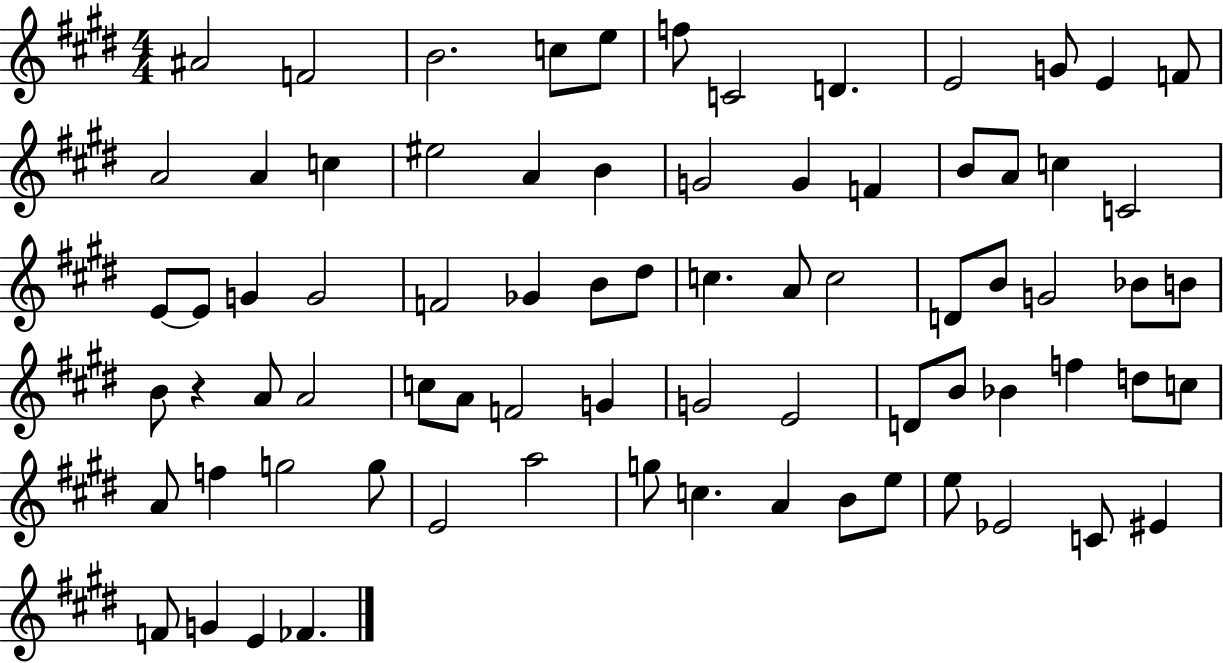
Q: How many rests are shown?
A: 1